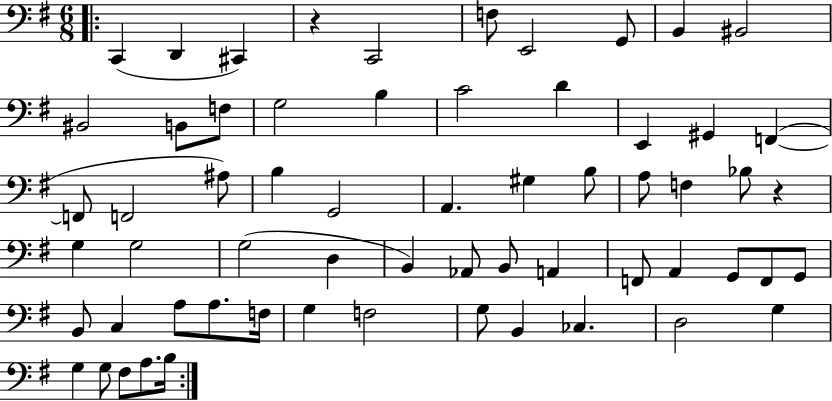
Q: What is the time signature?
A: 6/8